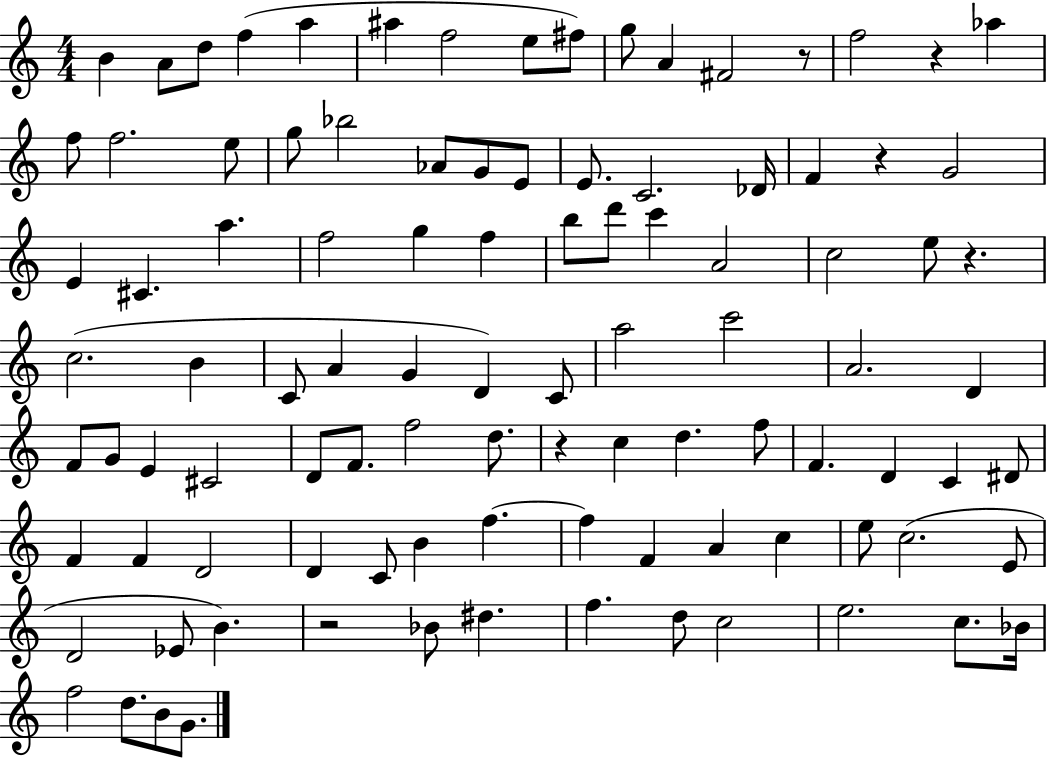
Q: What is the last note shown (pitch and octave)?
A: G4